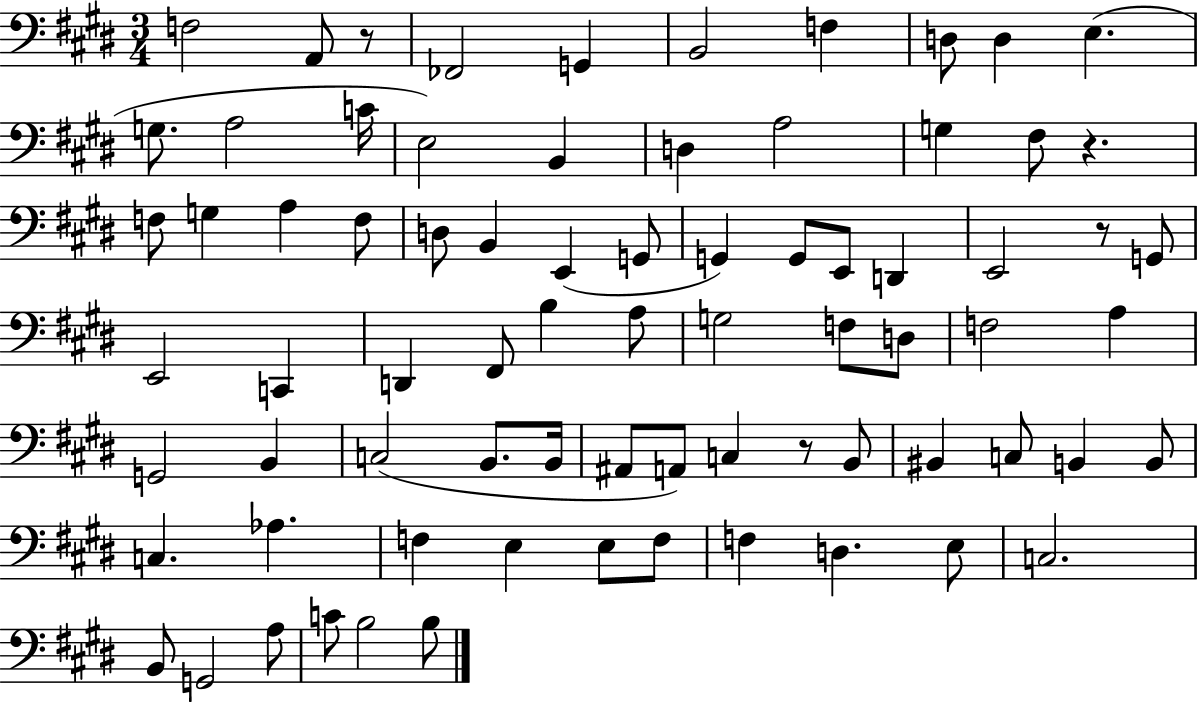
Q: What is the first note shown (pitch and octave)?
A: F3